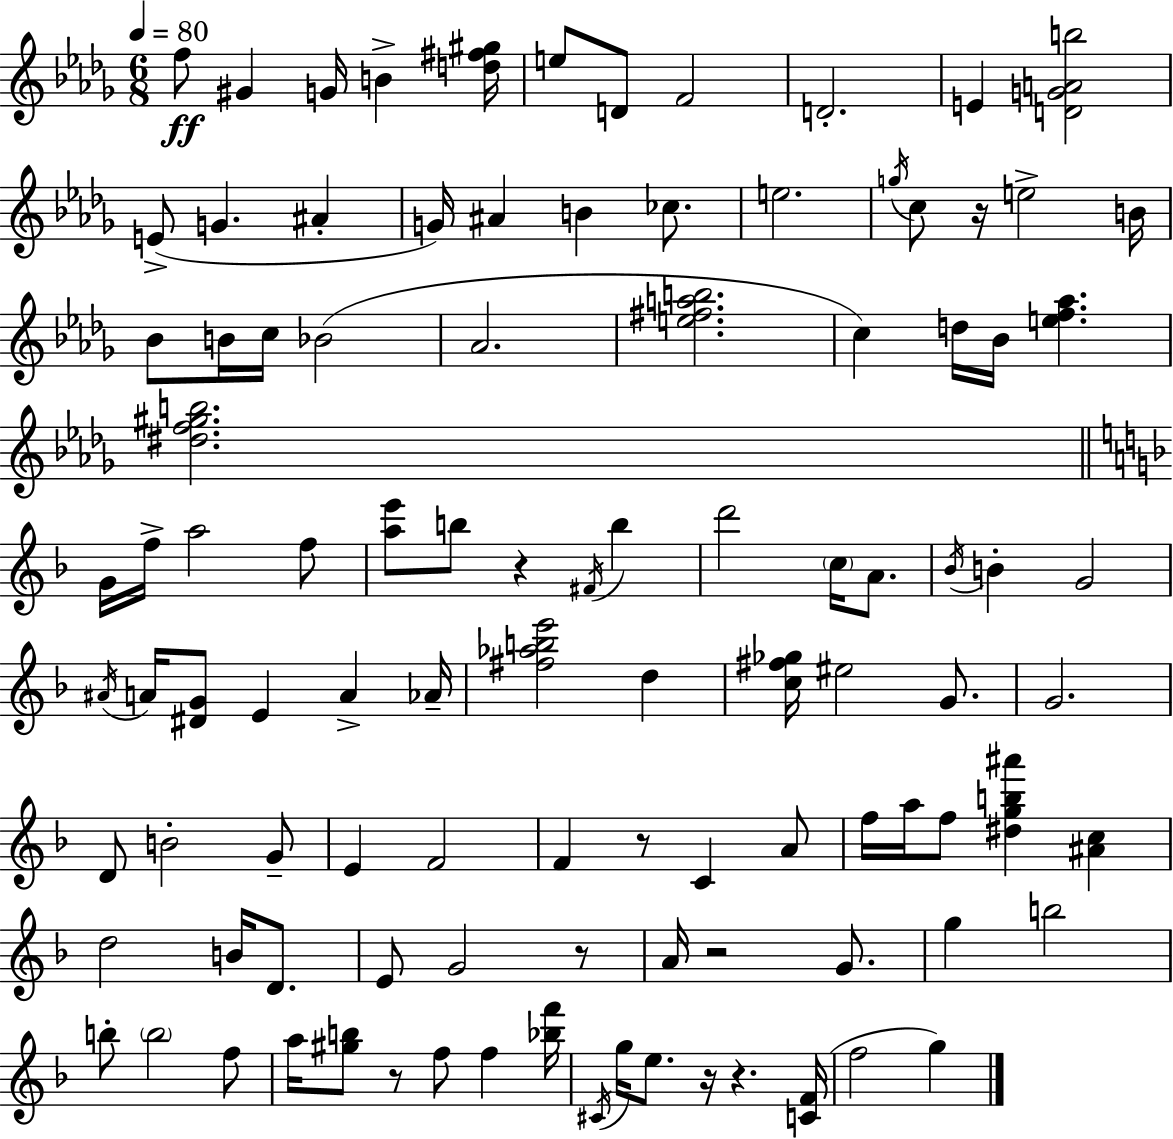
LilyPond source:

{
  \clef treble
  \numericTimeSignature
  \time 6/8
  \key bes \minor
  \tempo 4 = 80
  f''8\ff gis'4 g'16 b'4-> <d'' fis'' gis''>16 | e''8 d'8 f'2 | d'2.-. | e'4 <d' g' a' b''>2 | \break e'8->( g'4. ais'4-. | g'16) ais'4 b'4 ces''8. | e''2. | \acciaccatura { g''16 } c''8 r16 e''2-> b'16 | \break bes'8 b'16 c''16 bes'2( | aes'2. | <e'' fis'' a'' b''>2. | c''4) d''16 bes'16 <e'' f'' aes''>4. | \break <dis'' f'' gis'' b''>2. | \bar "||" \break \key d \minor g'16 f''16-> a''2 f''8 | <a'' e'''>8 b''8 r4 \acciaccatura { fis'16 } b''4 | d'''2 \parenthesize c''16 a'8. | \acciaccatura { bes'16 } b'4-. g'2 | \break \acciaccatura { ais'16 } a'16 <dis' g'>8 e'4 a'4-> aes'16-- | <fis'' aes'' b'' e'''>2 d''4 | <c'' fis'' ges''>16 eis''2 g'8. | g'2. | \break d'8 b'2-. g'8-- | e'4 f'2 | f'4 r8 c'4 a'8 | f''16 a''16 f''8 <dis'' g'' b'' ais'''>4 <ais' c''>4 | \break d''2 b'16 d'8. | e'8 g'2 r8 | a'16 r2 g'8. | g''4 b''2 | \break b''8-. \parenthesize b''2 f''8 | a''16 <gis'' b''>8 r8 f''8 f''4 <bes'' f'''>16 | \acciaccatura { cis'16 } g''16 e''8. r16 r4. <c' f'>16( | f''2 g''4) | \break \bar "|."
}